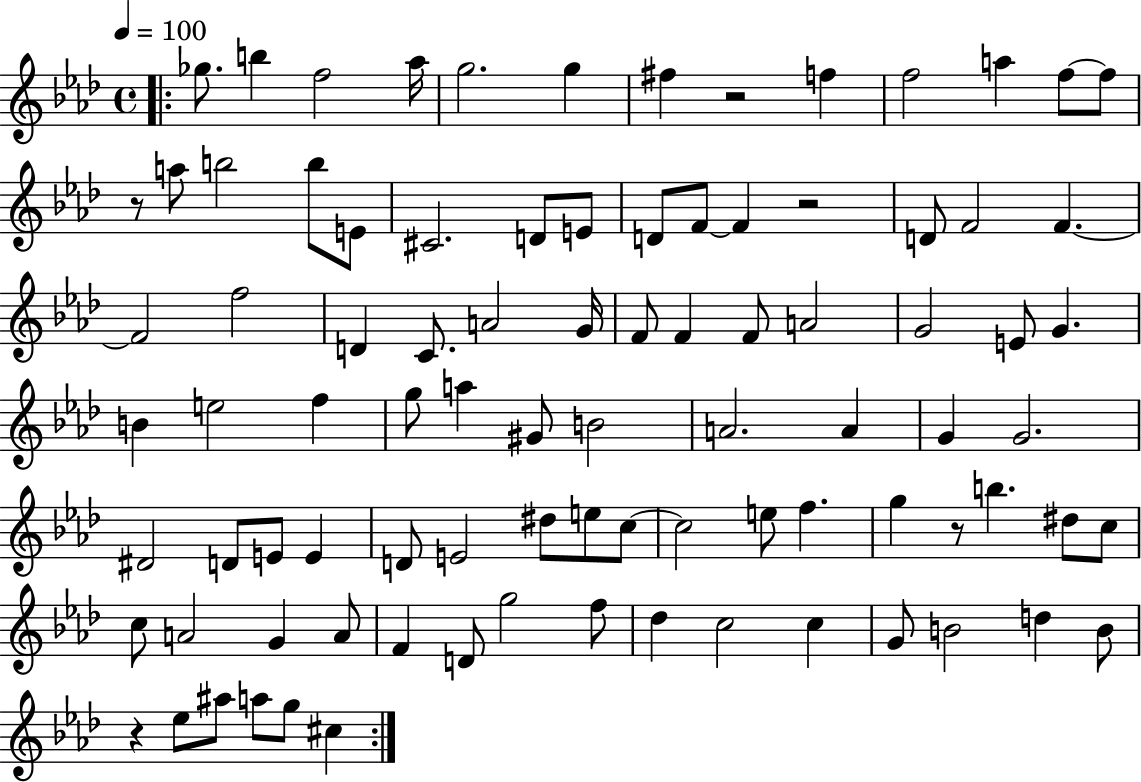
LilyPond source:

{
  \clef treble
  \time 4/4
  \defaultTimeSignature
  \key aes \major
  \tempo 4 = 100
  \repeat volta 2 { \bar ".|:" ges''8. b''4 f''2 aes''16 | g''2. g''4 | fis''4 r2 f''4 | f''2 a''4 f''8~ f''8 | \break r8 a''8 b''2 b''8 e'8 | cis'2. d'8 e'8 | d'8 f'8~ f'4 r2 | d'8 f'2 f'4.~ | \break f'2 f''2 | d'4 c'8. a'2 g'16 | f'8 f'4 f'8 a'2 | g'2 e'8 g'4. | \break b'4 e''2 f''4 | g''8 a''4 gis'8 b'2 | a'2. a'4 | g'4 g'2. | \break dis'2 d'8 e'8 e'4 | d'8 e'2 dis''8 e''8 c''8~ | c''2 e''8 f''4. | g''4 r8 b''4. dis''8 c''8 | \break c''8 a'2 g'4 a'8 | f'4 d'8 g''2 f''8 | des''4 c''2 c''4 | g'8 b'2 d''4 b'8 | \break r4 ees''8 ais''8 a''8 g''8 cis''4 | }
}